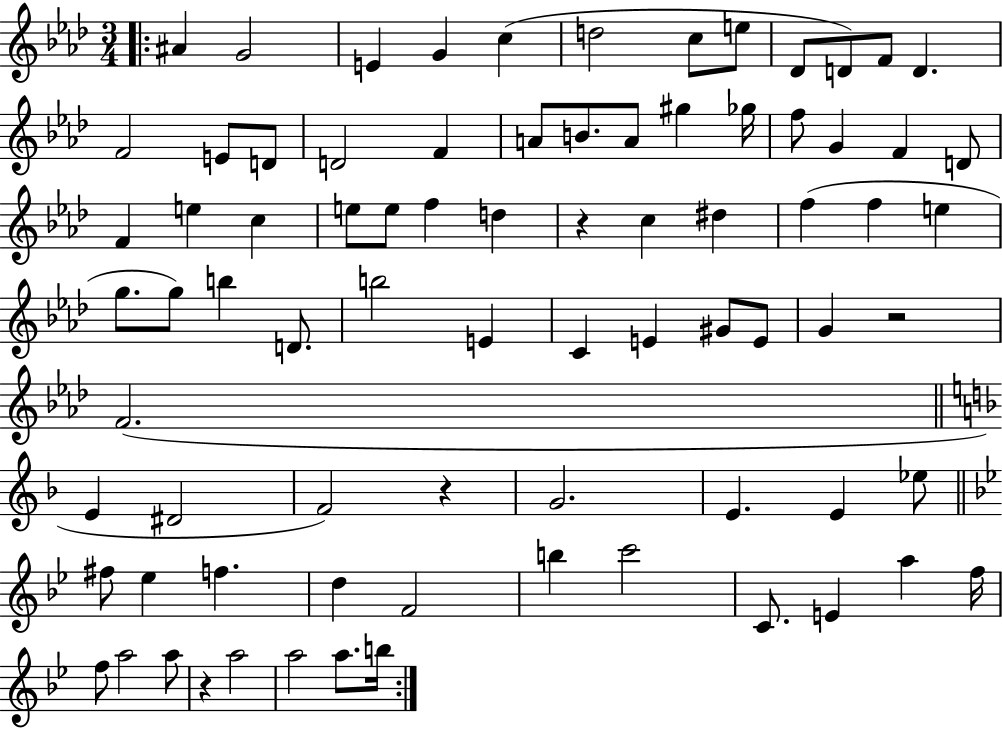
{
  \clef treble
  \numericTimeSignature
  \time 3/4
  \key aes \major
  \repeat volta 2 { \bar ".|:" ais'4 g'2 | e'4 g'4 c''4( | d''2 c''8 e''8 | des'8 d'8) f'8 d'4. | \break f'2 e'8 d'8 | d'2 f'4 | a'8 b'8. a'8 gis''4 ges''16 | f''8 g'4 f'4 d'8 | \break f'4 e''4 c''4 | e''8 e''8 f''4 d''4 | r4 c''4 dis''4 | f''4( f''4 e''4 | \break g''8. g''8) b''4 d'8. | b''2 e'4 | c'4 e'4 gis'8 e'8 | g'4 r2 | \break f'2.( | \bar "||" \break \key f \major e'4 dis'2 | f'2) r4 | g'2. | e'4. e'4 ees''8 | \break \bar "||" \break \key bes \major fis''8 ees''4 f''4. | d''4 f'2 | b''4 c'''2 | c'8. e'4 a''4 f''16 | \break f''8 a''2 a''8 | r4 a''2 | a''2 a''8. b''16 | }
}